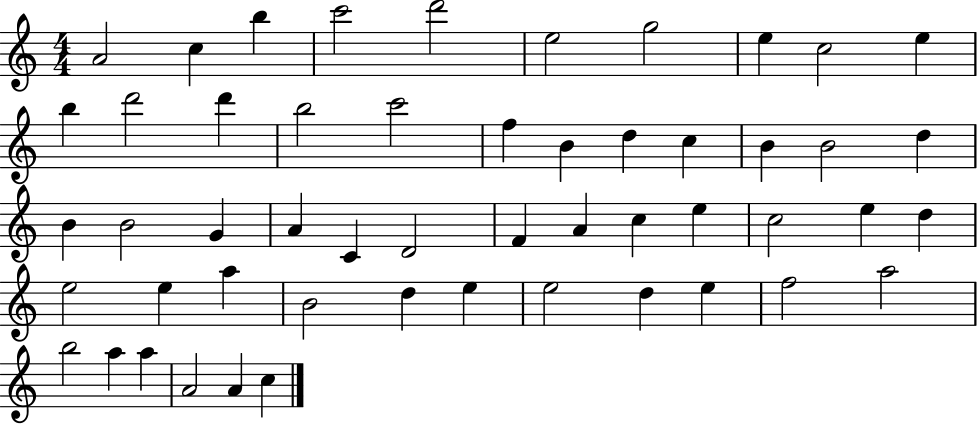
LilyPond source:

{
  \clef treble
  \numericTimeSignature
  \time 4/4
  \key c \major
  a'2 c''4 b''4 | c'''2 d'''2 | e''2 g''2 | e''4 c''2 e''4 | \break b''4 d'''2 d'''4 | b''2 c'''2 | f''4 b'4 d''4 c''4 | b'4 b'2 d''4 | \break b'4 b'2 g'4 | a'4 c'4 d'2 | f'4 a'4 c''4 e''4 | c''2 e''4 d''4 | \break e''2 e''4 a''4 | b'2 d''4 e''4 | e''2 d''4 e''4 | f''2 a''2 | \break b''2 a''4 a''4 | a'2 a'4 c''4 | \bar "|."
}